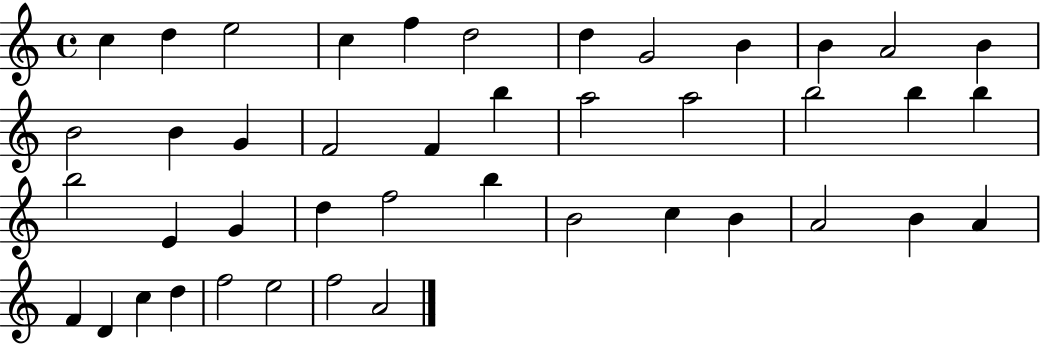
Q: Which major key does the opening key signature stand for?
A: C major